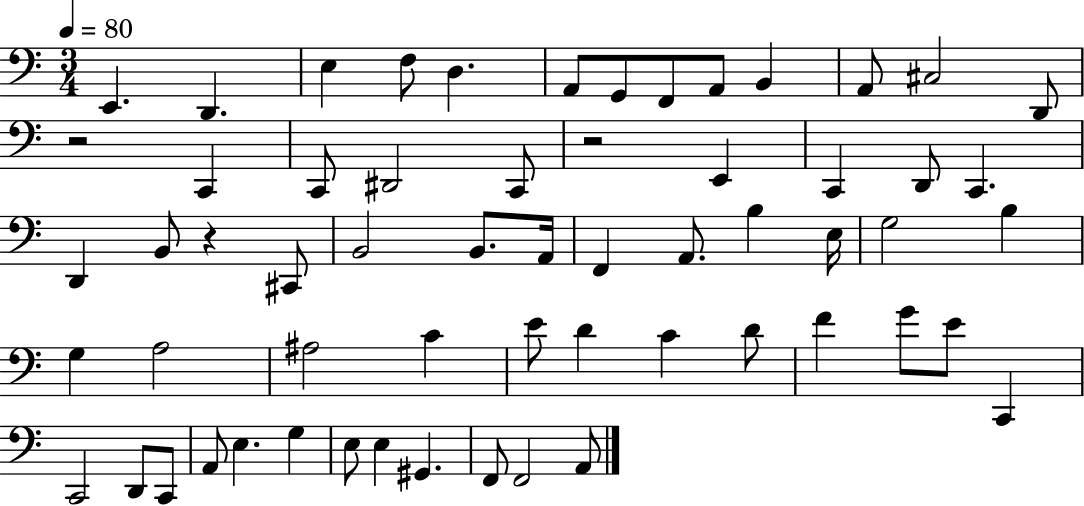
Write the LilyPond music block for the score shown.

{
  \clef bass
  \numericTimeSignature
  \time 3/4
  \key c \major
  \tempo 4 = 80
  e,4. d,4. | e4 f8 d4. | a,8 g,8 f,8 a,8 b,4 | a,8 cis2 d,8 | \break r2 c,4 | c,8 dis,2 c,8 | r2 e,4 | c,4 d,8 c,4. | \break d,4 b,8 r4 cis,8 | b,2 b,8. a,16 | f,4 a,8. b4 e16 | g2 b4 | \break g4 a2 | ais2 c'4 | e'8 d'4 c'4 d'8 | f'4 g'8 e'8 c,4 | \break c,2 d,8 c,8 | a,8 e4. g4 | e8 e4 gis,4. | f,8 f,2 a,8 | \break \bar "|."
}